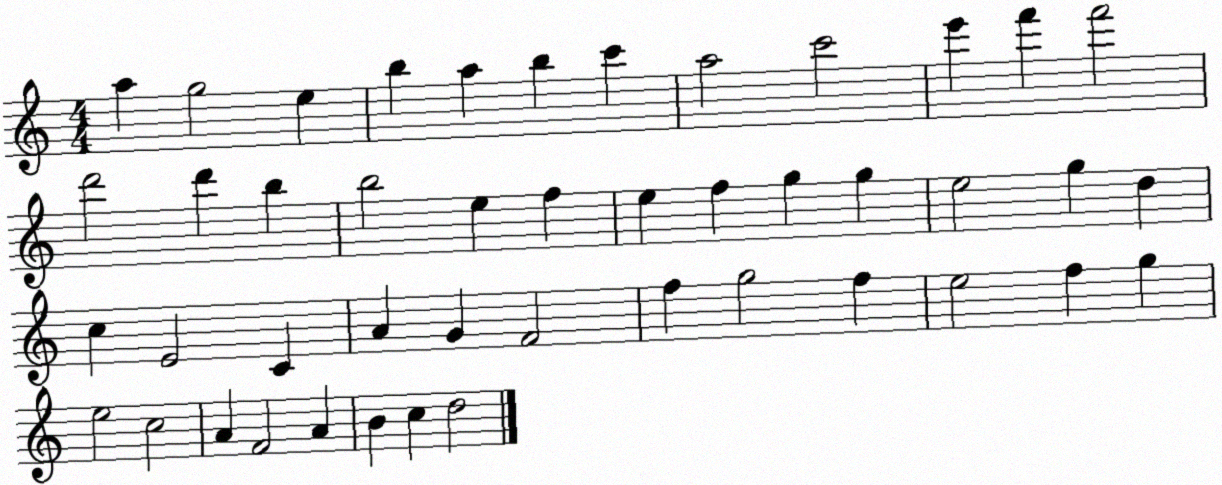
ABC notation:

X:1
T:
M:4/4
L:1/8
K:C
a2 g4 e2 | b2 a2 b2 c'2 | a4 c'4 | e'2 f'2 f'4 |
d'4 d'2 b2 | b4 e2 f2 | e2 f2 g2 g2 | e4 g2 d2 |
c2 E4 C2 | A2 G2 F4 | f2 g4 f2 | e4 f2 g2 |
e4 c4 | A2 F4 A2 | B2 c2 d4 |]